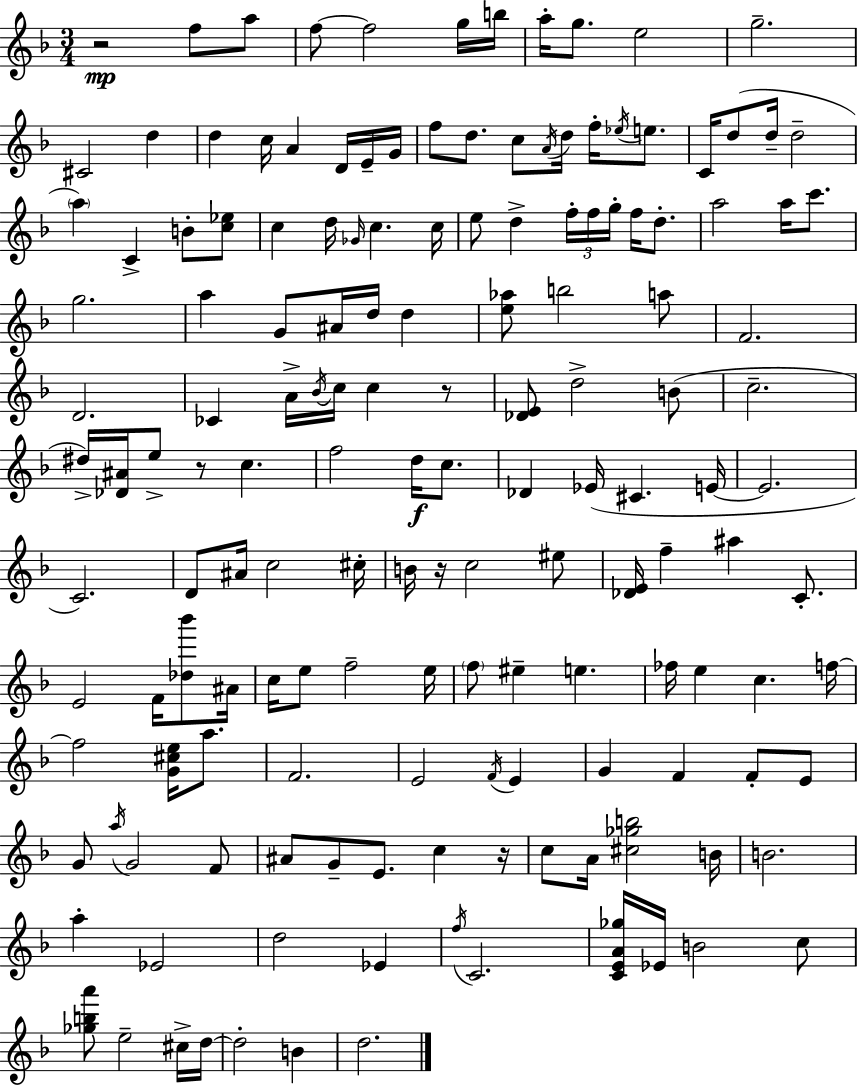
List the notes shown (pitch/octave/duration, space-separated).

R/h F5/e A5/e F5/e F5/h G5/s B5/s A5/s G5/e. E5/h G5/h. C#4/h D5/q D5/q C5/s A4/q D4/s E4/s G4/s F5/e D5/e. C5/e {A4/s} D5/s F5/s {Eb5/s} E5/e. C4/s D5/e D5/s D5/h A5/q C4/q B4/e [C5,Eb5]/e C5/q D5/s {Gb4/s} C5/q. C5/s E5/e D5/q 3(F5/s F5/s G5/s) F5/s D5/e. A5/h A5/s C6/e. G5/h. A5/q G4/e A#4/s D5/s D5/q [E5,Ab5]/e B5/h A5/e F4/h. D4/h. Cb4/q A4/s {Bb4/s} C5/s C5/q R/e [Db4,E4]/e D5/h B4/e C5/h. D#5/s [Db4,A#4]/s E5/e R/e C5/q. F5/h D5/s C5/e. Db4/q Eb4/s C#4/q. E4/s E4/h. C4/h. D4/e A#4/s C5/h C#5/s B4/s R/s C5/h E#5/e [Db4,E4]/s F5/q A#5/q C4/e. E4/h F4/s [Db5,Bb6]/e A#4/s C5/s E5/e F5/h E5/s F5/e E#5/q E5/q. Fb5/s E5/q C5/q. F5/s F5/h [G4,C#5,E5]/s A5/e. F4/h. E4/h {F4/s} E4/q G4/q F4/q F4/e E4/e G4/e {A5/s} G4/h F4/e A#4/e G4/e E4/e. C5/q R/s C5/e A4/s [C#5,Gb5,B5]/h B4/s B4/h. A5/q Eb4/h D5/h Eb4/q {F5/s} C4/h. [C4,E4,A4,Gb5]/s Eb4/s B4/h C5/e [Gb5,B5,A6]/e E5/h C#5/s D5/s D5/h B4/q D5/h.